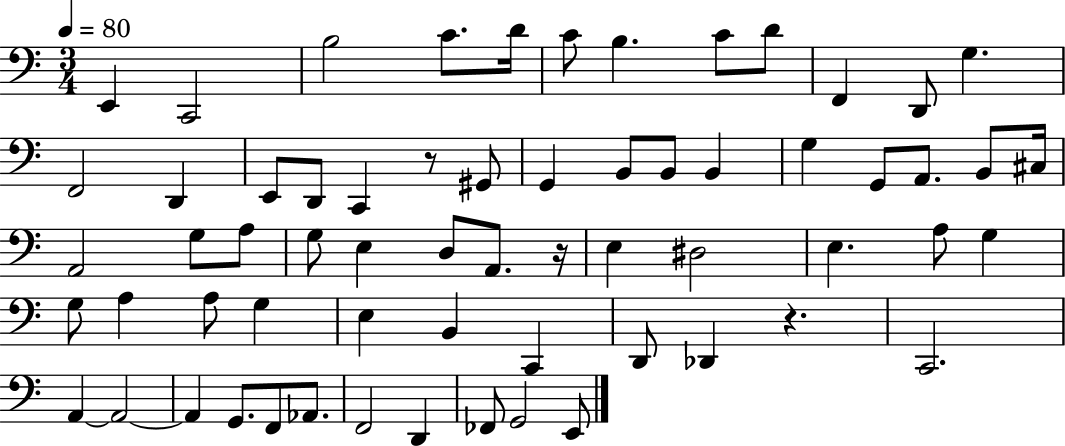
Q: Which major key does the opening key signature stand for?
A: C major